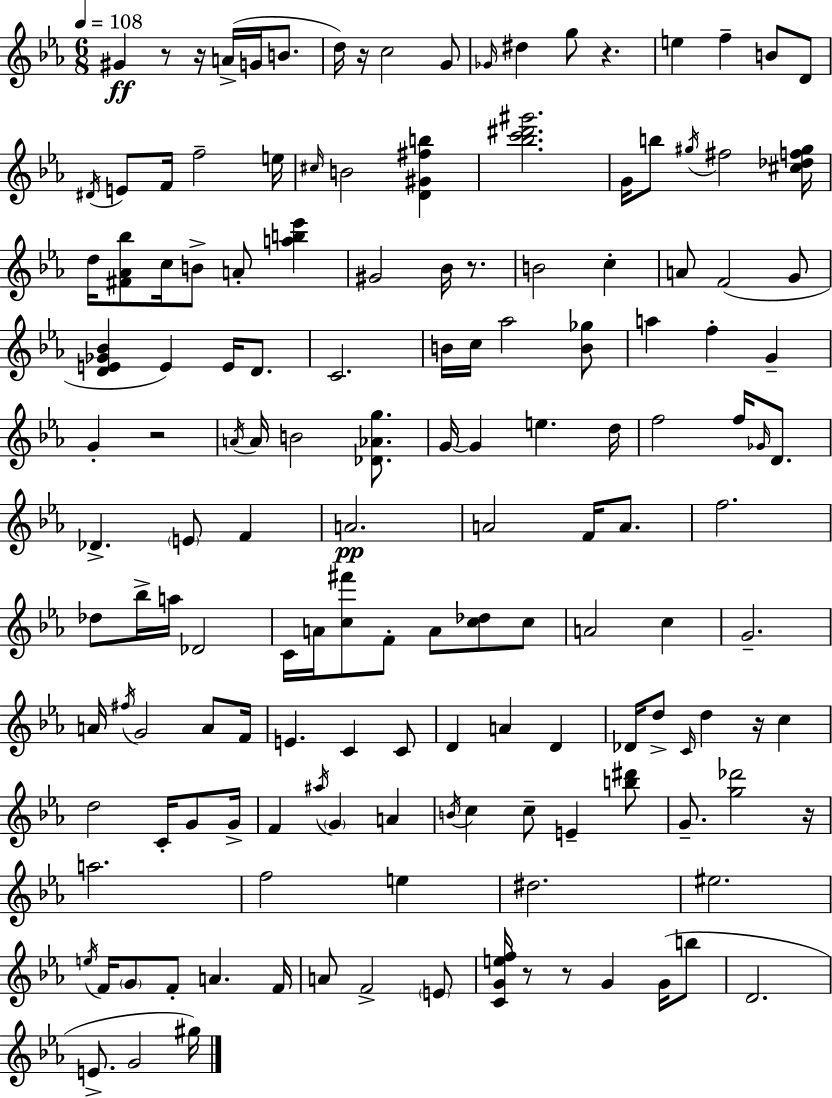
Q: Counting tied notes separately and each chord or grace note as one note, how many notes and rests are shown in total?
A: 151